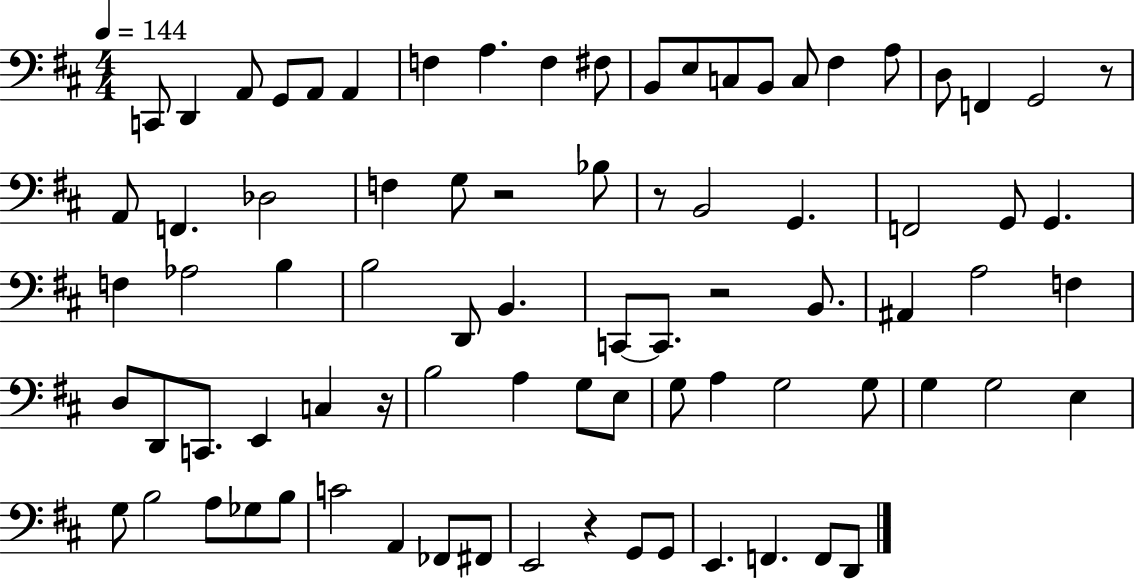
{
  \clef bass
  \numericTimeSignature
  \time 4/4
  \key d \major
  \tempo 4 = 144
  c,8 d,4 a,8 g,8 a,8 a,4 | f4 a4. f4 fis8 | b,8 e8 c8 b,8 c8 fis4 a8 | d8 f,4 g,2 r8 | \break a,8 f,4. des2 | f4 g8 r2 bes8 | r8 b,2 g,4. | f,2 g,8 g,4. | \break f4 aes2 b4 | b2 d,8 b,4. | c,8~ c,8. r2 b,8. | ais,4 a2 f4 | \break d8 d,8 c,8. e,4 c4 r16 | b2 a4 g8 e8 | g8 a4 g2 g8 | g4 g2 e4 | \break g8 b2 a8 ges8 b8 | c'2 a,4 fes,8 fis,8 | e,2 r4 g,8 g,8 | e,4. f,4. f,8 d,8 | \break \bar "|."
}